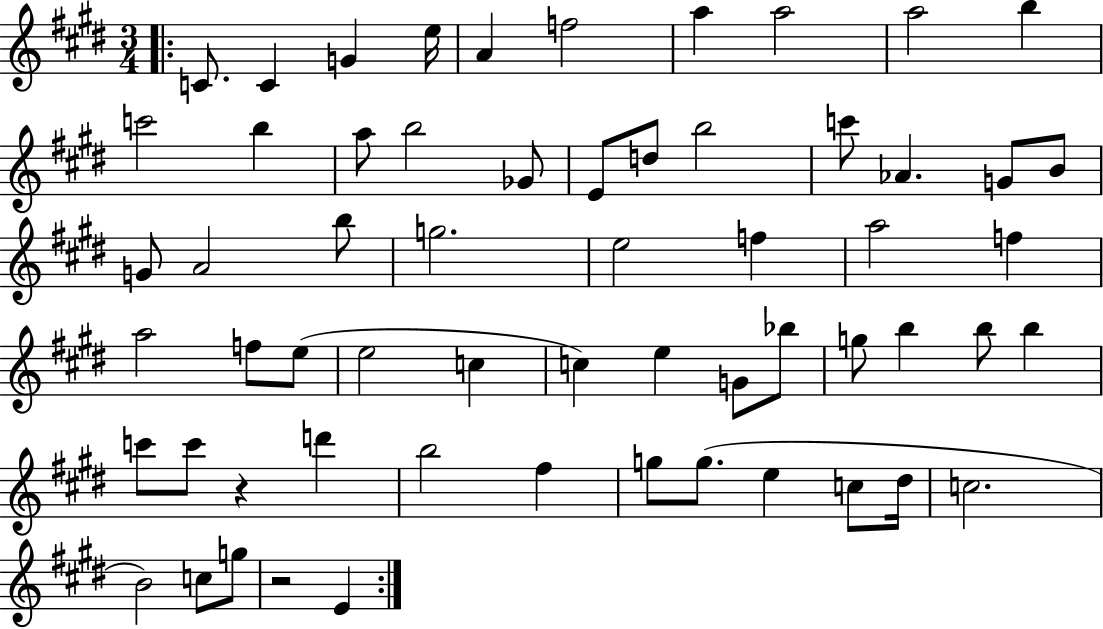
C4/e. C4/q G4/q E5/s A4/q F5/h A5/q A5/h A5/h B5/q C6/h B5/q A5/e B5/h Gb4/e E4/e D5/e B5/h C6/e Ab4/q. G4/e B4/e G4/e A4/h B5/e G5/h. E5/h F5/q A5/h F5/q A5/h F5/e E5/e E5/h C5/q C5/q E5/q G4/e Bb5/e G5/e B5/q B5/e B5/q C6/e C6/e R/q D6/q B5/h F#5/q G5/e G5/e. E5/q C5/e D#5/s C5/h. B4/h C5/e G5/e R/h E4/q